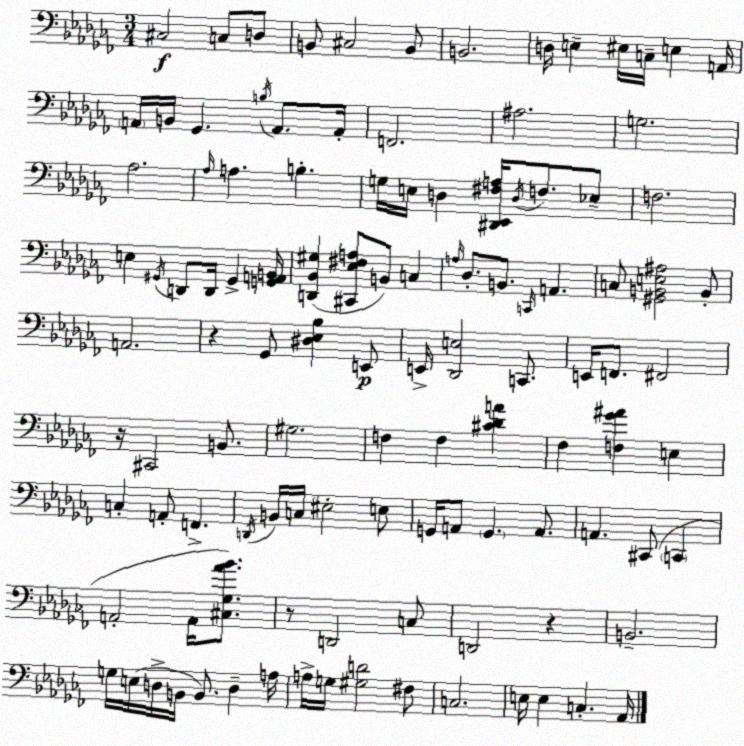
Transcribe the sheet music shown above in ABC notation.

X:1
T:
M:3/4
L:1/8
K:Abm clef=bass
!f!^C,4 =C, =D, | =B,, ^C,4 =B,, | =B,,6 | =D,/2 !tenuto!=E,2 ^E,/2 !tenuto!=C,/2 =E,2 =A,,/2 |
=A,,/2 =B,,/2 G,,3 {/=B,/2} =A,,3/2 .=A,,/2 | =F,,6 | ^A,6 | =G,6 |
A,6 | {A,/2} =A,3 .=B,3 | =G,/2 =E,/2 =D,2 [^D,,_E,,^F,=A,]/2 {/=D,/2} =F,3/2 !tenuto!_E, | =F,6 |
=E,2 {/^G,,/2} =D,, =D,,/2 !accent!^G,,2 [=G,,=A,,=B,,]/2 | ([=D,,B,,^G,]2 [^C,,E,^F,=A,] =B,,) =C,2 | {=A,/2} .D,3/2 =B,,3/2 {=C,,/2} =A,,3 | =C, [^G,,=B,,=E,^A,]4 .=B,, |
=A,,6 | z2 G,, [^D,E,B,]2 !p!=E,, | !accent!=E,,/2 [D,,=E,]4 =C,,3/2 | =E,,/2 =F,,3/2 ^F,,4 |
z/2 ^C,,4 =B,,3/2 | ^G,6 | =F,2 =F,2 [^CD=A]2 | F,2 [=F,G^A]2 =E,2 |
.=C,2 .=A,, !accent!=F,,3 | {/=D,,/2} =B,,/2 =C,/2 .^E,4 =E, | =G,,/2 =A,, =G,,3 =A,,3/2 | =A,,3 (^C,, =C,,2 |
.=A,,4 =A,,/2 [^C,G,_AB]3/2) | z =D,,4 =C, | =D,,4 z2 | !tenuto!=B,,6 |
=G,/2 (=E,/2 !accent!=D,/2 =B,,/2 =B,,3/2) !tenuto!=D,2 =A,/2 | !accent!=A,/2 =G,/2 [^G,=D]4 ^F, | =C,6 | =E,/2 =E,2 .=C,3 A,,/2 |]